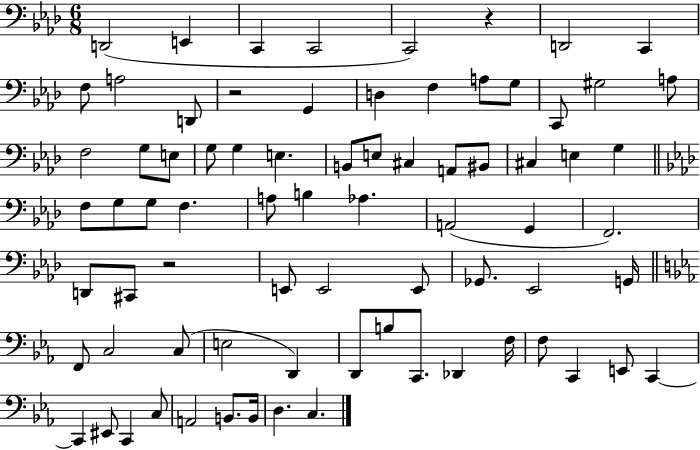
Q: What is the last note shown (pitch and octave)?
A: C3